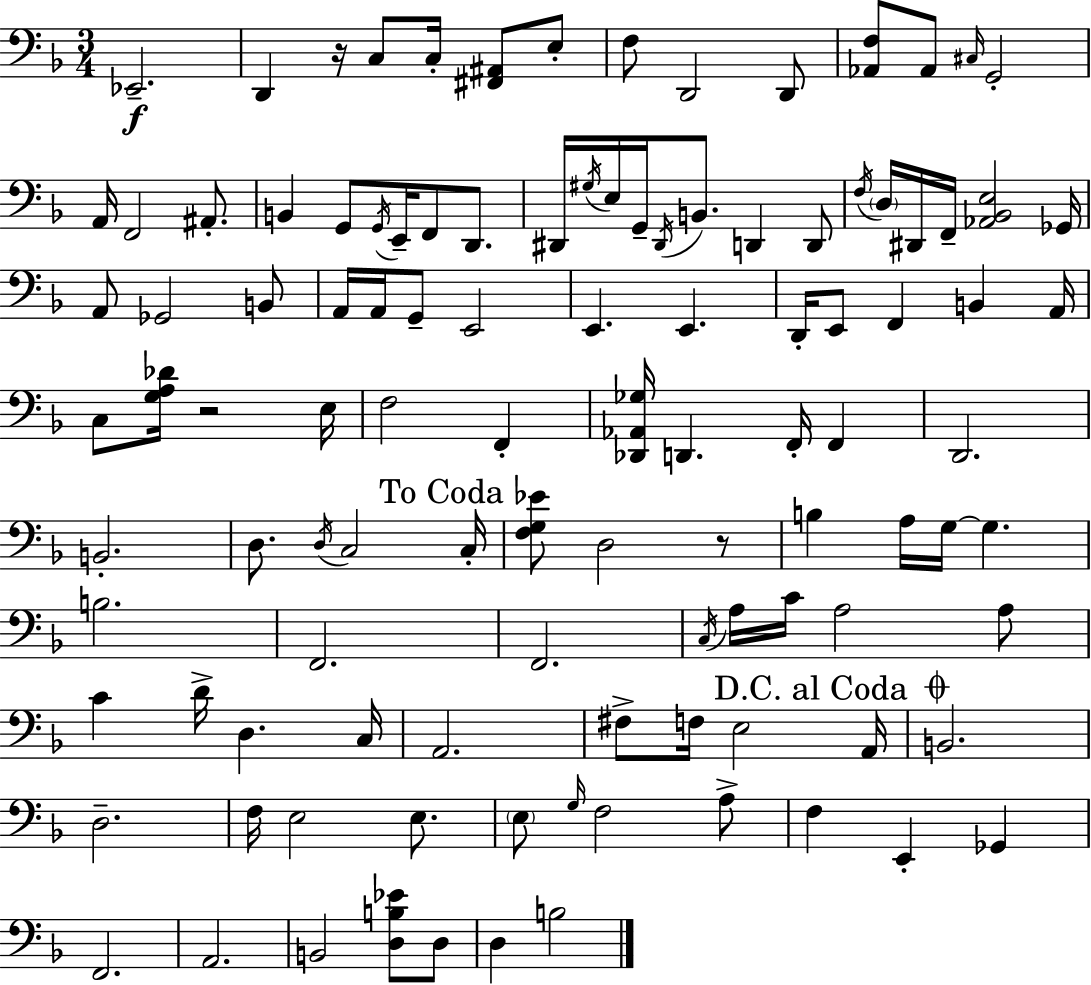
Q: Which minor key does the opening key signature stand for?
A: D minor